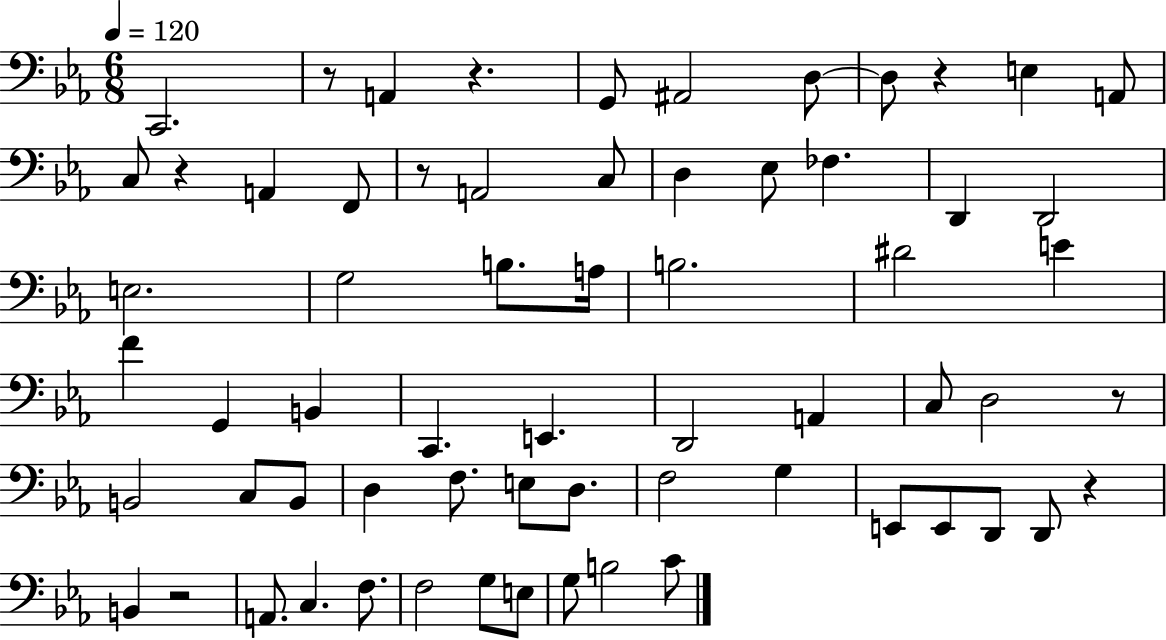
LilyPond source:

{
  \clef bass
  \numericTimeSignature
  \time 6/8
  \key ees \major
  \tempo 4 = 120
  c,2. | r8 a,4 r4. | g,8 ais,2 d8~ | d8 r4 e4 a,8 | \break c8 r4 a,4 f,8 | r8 a,2 c8 | d4 ees8 fes4. | d,4 d,2 | \break e2. | g2 b8. a16 | b2. | dis'2 e'4 | \break f'4 g,4 b,4 | c,4. e,4. | d,2 a,4 | c8 d2 r8 | \break b,2 c8 b,8 | d4 f8. e8 d8. | f2 g4 | e,8 e,8 d,8 d,8 r4 | \break b,4 r2 | a,8. c4. f8. | f2 g8 e8 | g8 b2 c'8 | \break \bar "|."
}